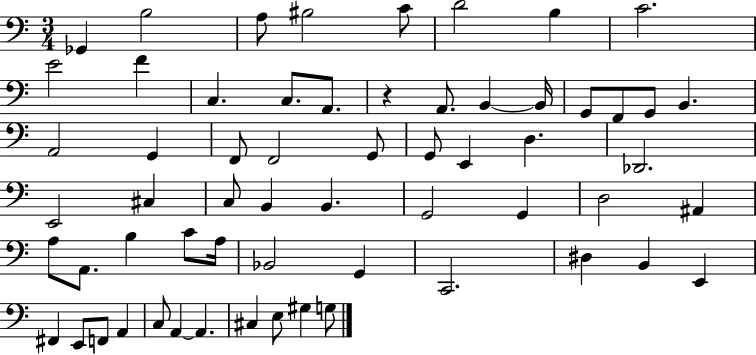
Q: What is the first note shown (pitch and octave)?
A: Gb2